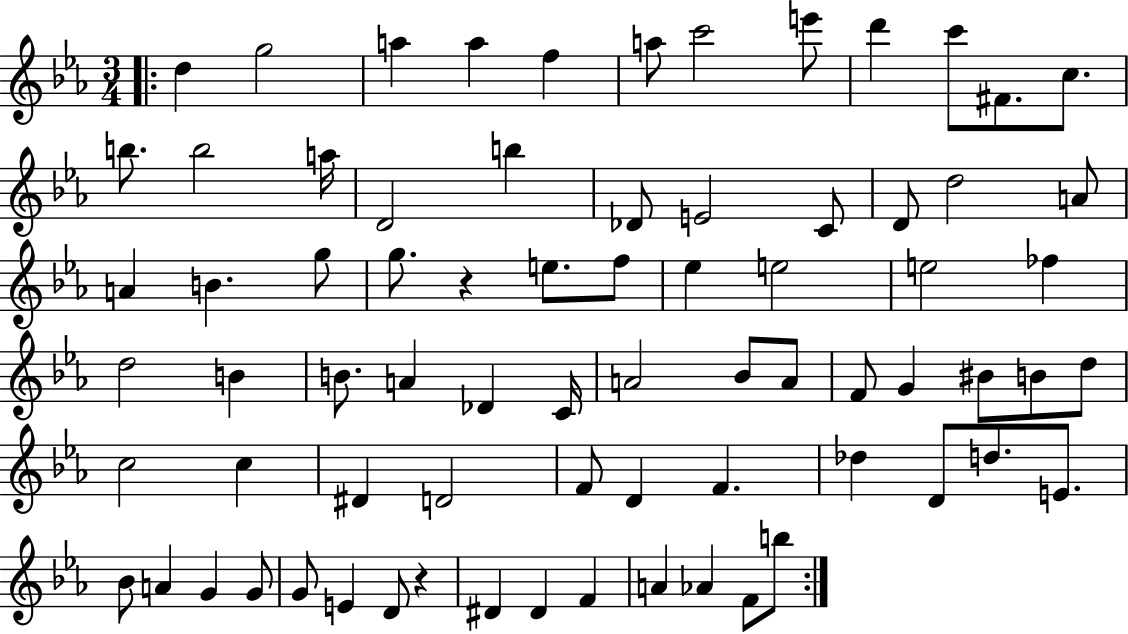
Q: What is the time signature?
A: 3/4